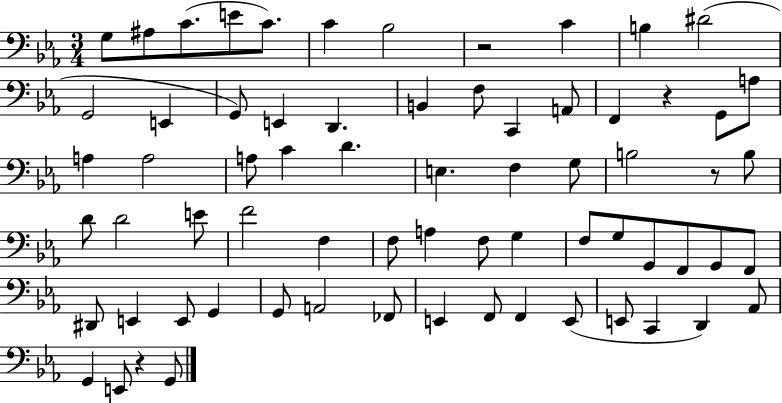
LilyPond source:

{
  \clef bass
  \numericTimeSignature
  \time 3/4
  \key ees \major
  g8 ais8 c'8.( e'8 c'8.) | c'4 bes2 | r2 c'4 | b4 dis'2( | \break g,2 e,4 | g,8) e,4 d,4. | b,4 f8 c,4 a,8 | f,4 r4 g,8 a8 | \break a4 a2 | a8 c'4 d'4. | e4. f4 g8 | b2 r8 b8 | \break d'8 d'2 e'8 | f'2 f4 | f8 a4 f8 g4 | f8 g8 g,8 f,8 g,8 f,8 | \break dis,8 e,4 e,8 g,4 | g,8 a,2 fes,8 | e,4 f,8 f,4 e,8( | e,8 c,4 d,4) aes,8 | \break g,4 e,8 r4 g,8 | \bar "|."
}